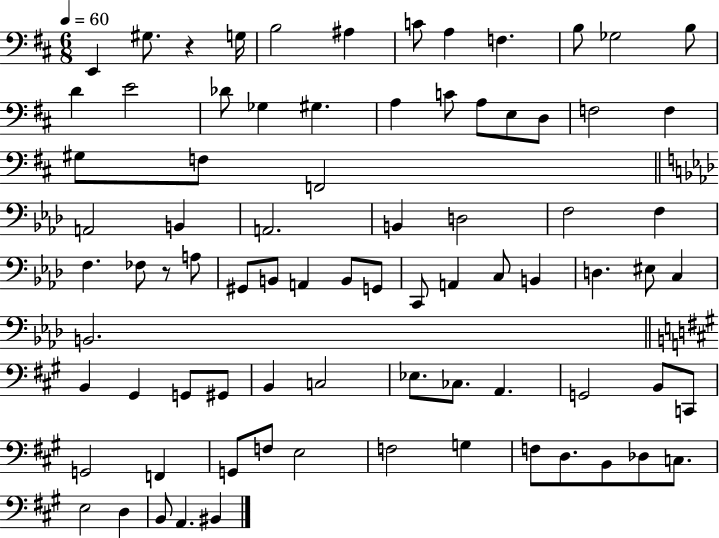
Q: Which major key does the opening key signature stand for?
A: D major